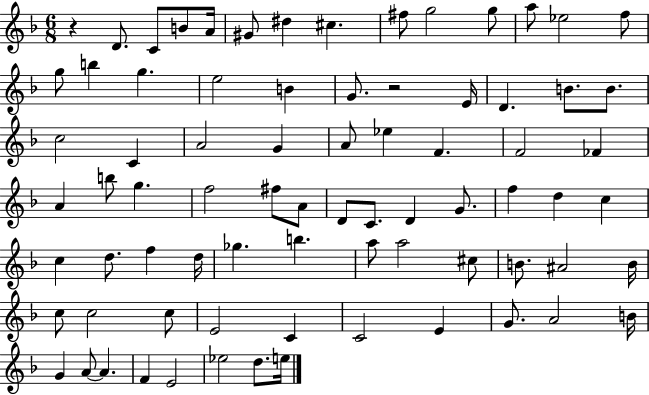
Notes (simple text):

R/q D4/e. C4/e B4/e A4/s G#4/e D#5/q C#5/q. F#5/e G5/h G5/e A5/e Eb5/h F5/e G5/e B5/q G5/q. E5/h B4/q G4/e. R/h E4/s D4/q. B4/e. B4/e. C5/h C4/q A4/h G4/q A4/e Eb5/q F4/q. F4/h Fb4/q A4/q B5/e G5/q. F5/h F#5/e A4/e D4/e C4/e. D4/q G4/e. F5/q D5/q C5/q C5/q D5/e. F5/q D5/s Gb5/q. B5/q. A5/e A5/h C#5/e B4/e. A#4/h B4/s C5/e C5/h C5/e E4/h C4/q C4/h E4/q G4/e. A4/h B4/s G4/q A4/e A4/q. F4/q E4/h Eb5/h D5/e. E5/s